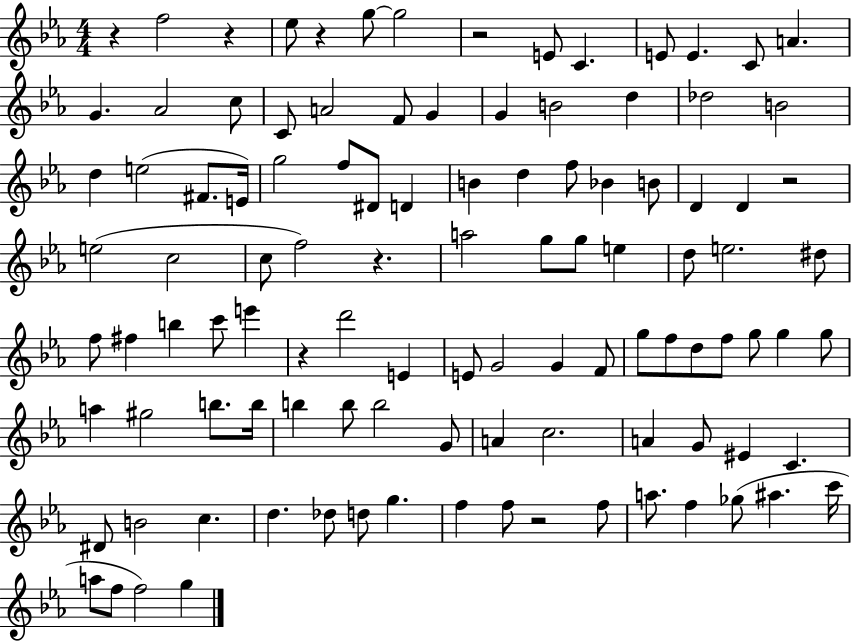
{
  \clef treble
  \numericTimeSignature
  \time 4/4
  \key ees \major
  r4 f''2 r4 | ees''8 r4 g''8~ g''2 | r2 e'8 c'4. | e'8 e'4. c'8 a'4. | \break g'4. aes'2 c''8 | c'8 a'2 f'8 g'4 | g'4 b'2 d''4 | des''2 b'2 | \break d''4 e''2( fis'8. e'16) | g''2 f''8 dis'8 d'4 | b'4 d''4 f''8 bes'4 b'8 | d'4 d'4 r2 | \break e''2( c''2 | c''8 f''2) r4. | a''2 g''8 g''8 e''4 | d''8 e''2. dis''8 | \break f''8 fis''4 b''4 c'''8 e'''4 | r4 d'''2 e'4 | e'8 g'2 g'4 f'8 | g''8 f''8 d''8 f''8 g''8 g''4 g''8 | \break a''4 gis''2 b''8. b''16 | b''4 b''8 b''2 g'8 | a'4 c''2. | a'4 g'8 eis'4 c'4. | \break dis'8 b'2 c''4. | d''4. des''8 d''8 g''4. | f''4 f''8 r2 f''8 | a''8. f''4 ges''8( ais''4. c'''16 | \break a''8 f''8 f''2) g''4 | \bar "|."
}